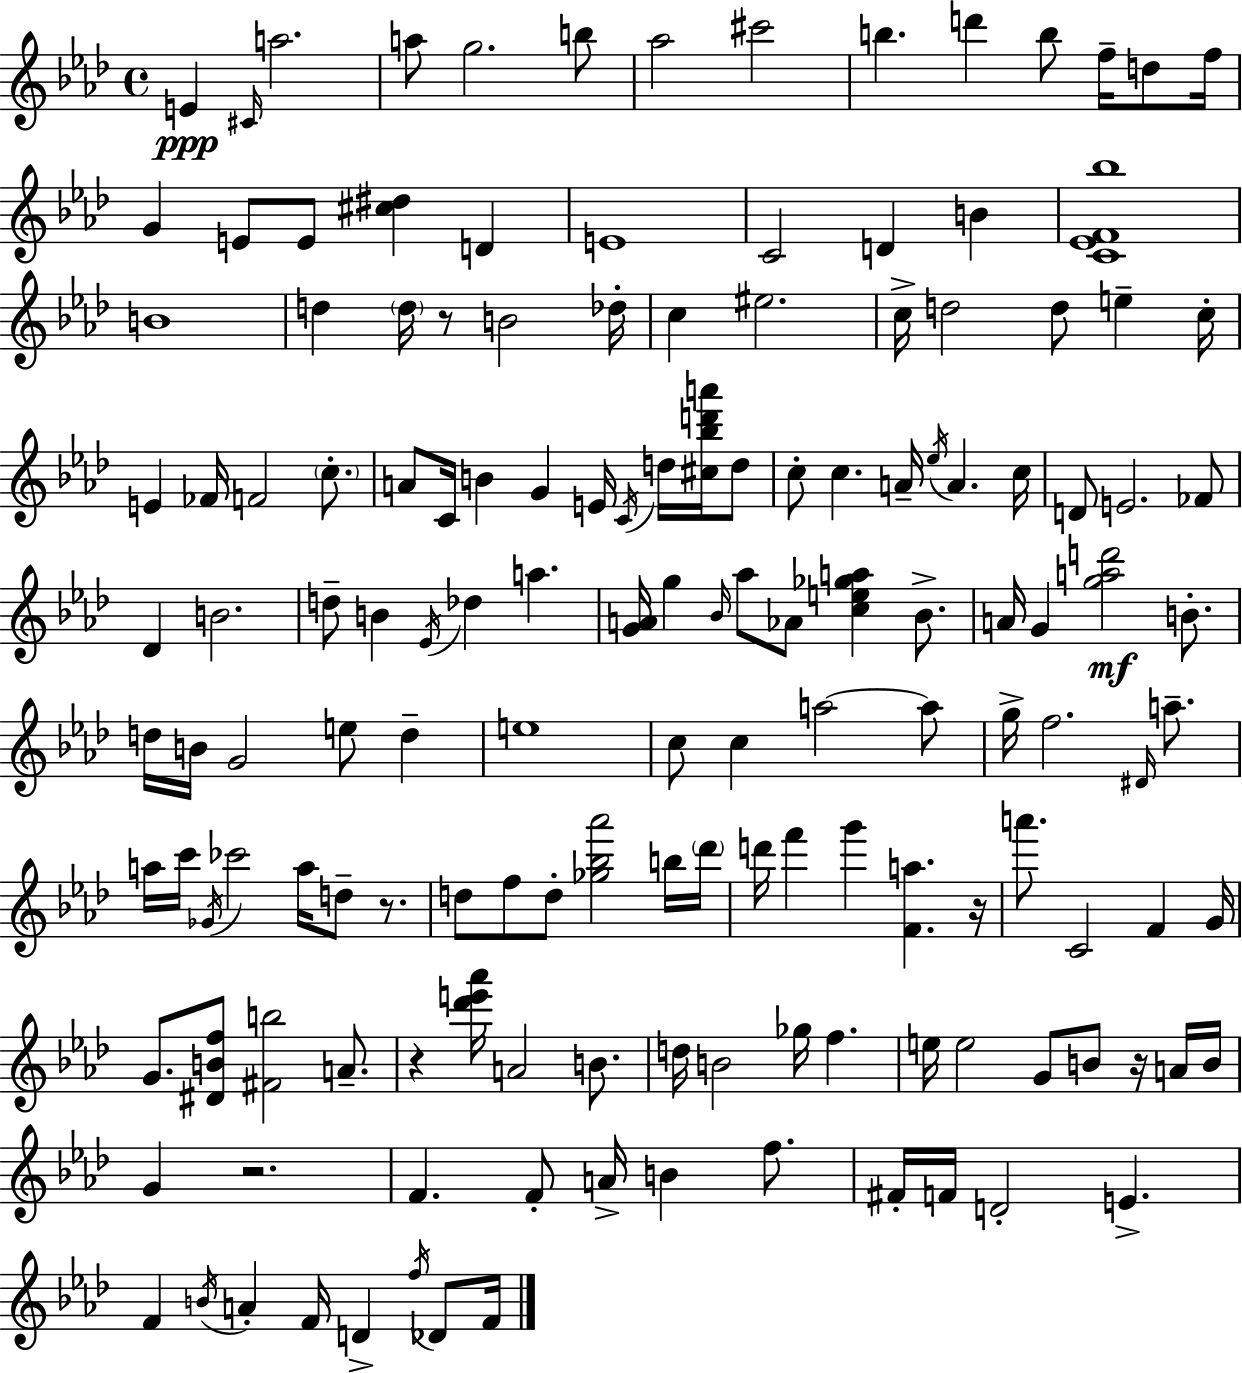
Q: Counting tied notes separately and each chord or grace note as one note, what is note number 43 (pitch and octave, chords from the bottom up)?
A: B4